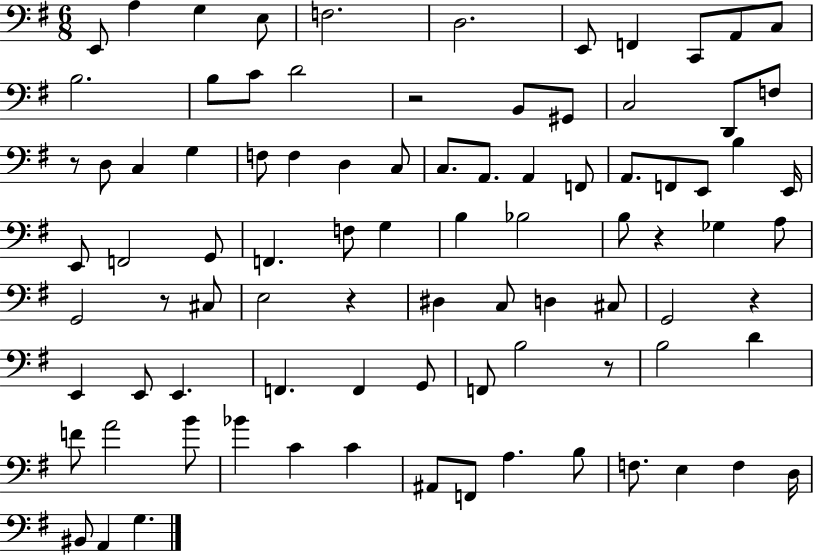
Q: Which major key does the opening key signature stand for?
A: G major